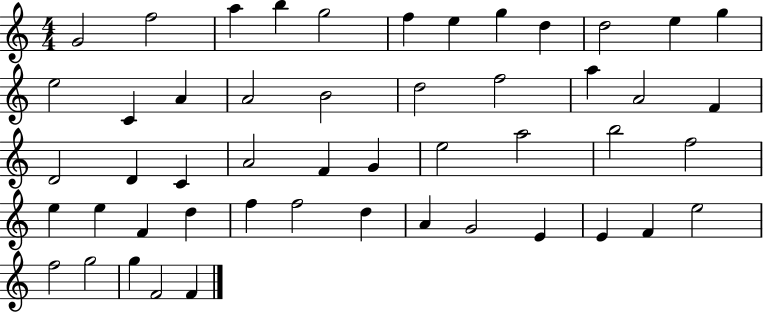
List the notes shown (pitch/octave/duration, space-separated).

G4/h F5/h A5/q B5/q G5/h F5/q E5/q G5/q D5/q D5/h E5/q G5/q E5/h C4/q A4/q A4/h B4/h D5/h F5/h A5/q A4/h F4/q D4/h D4/q C4/q A4/h F4/q G4/q E5/h A5/h B5/h F5/h E5/q E5/q F4/q D5/q F5/q F5/h D5/q A4/q G4/h E4/q E4/q F4/q E5/h F5/h G5/h G5/q F4/h F4/q